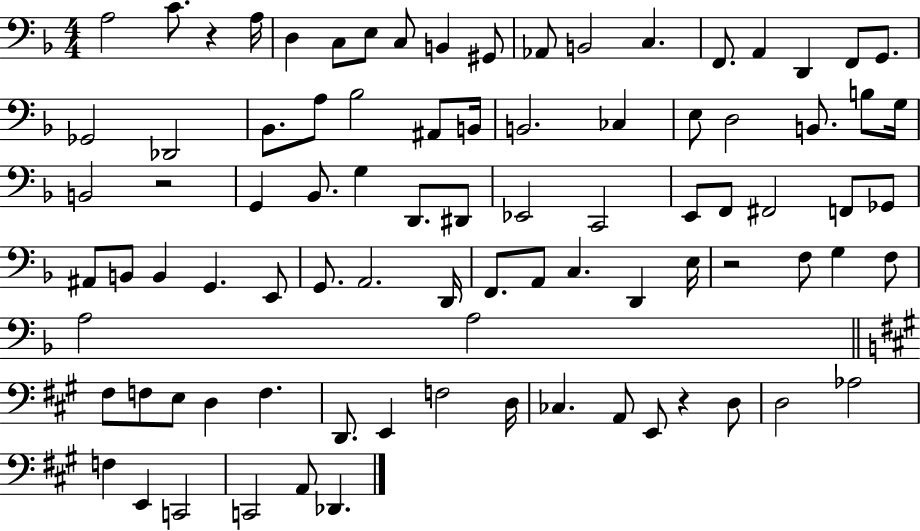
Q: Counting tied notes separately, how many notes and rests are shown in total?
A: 87